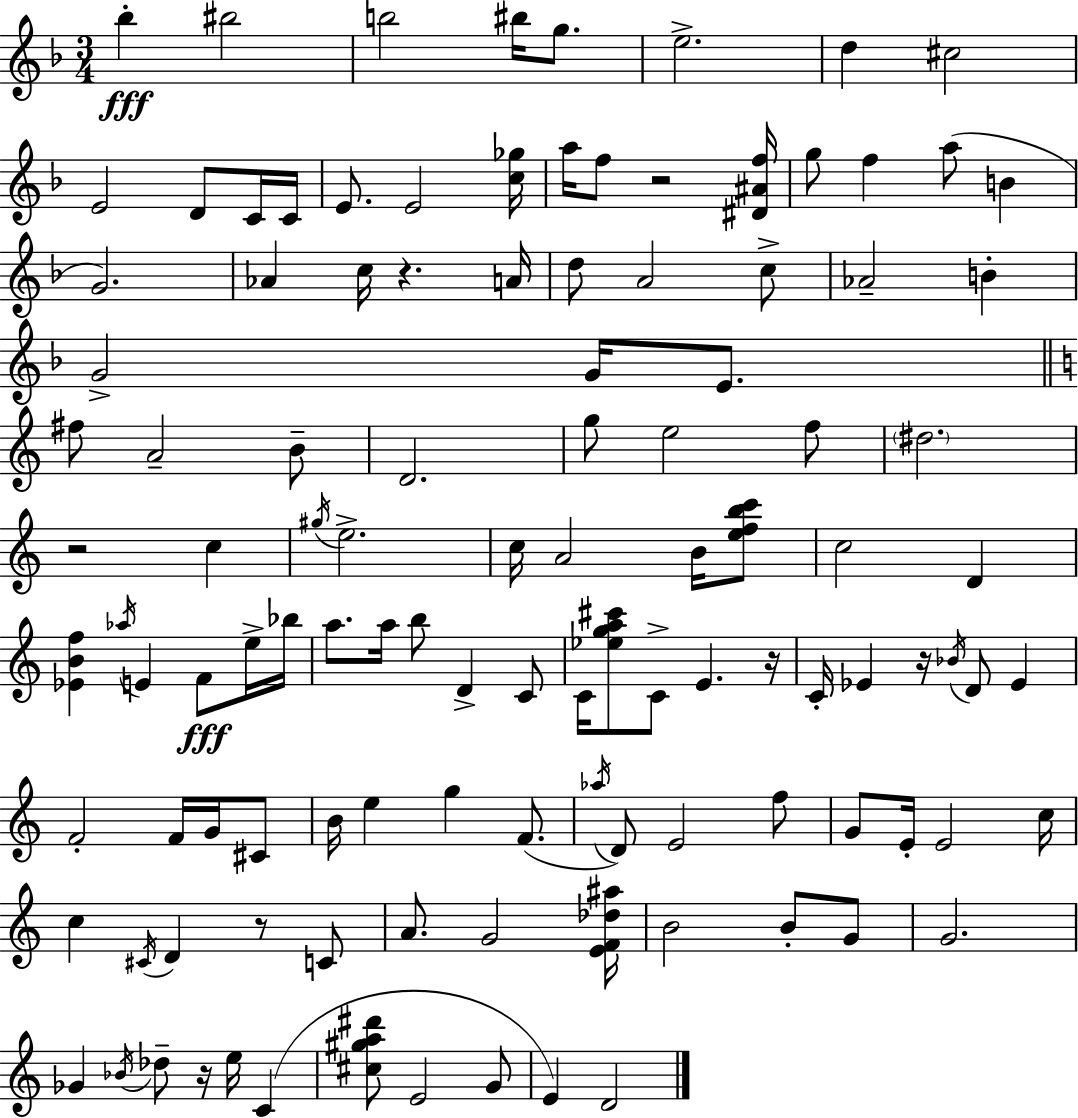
X:1
T:
M:3/4
L:1/8
K:F
!fff!.b2 ^b4 | =b4 ^b/2 g3/2 | !accent!e6 | d2 ^c4 |
E4 D C/2 C/2 | E3/2 E4 [c_g]/2 | a/2 f z4 [^D^Af]/2 | g f2 (a =B2 |
G6) | _A2 c/2 z3 =A/2 | d A4 !accent!c | !tenuto!_A4 .=B2 |
!accent!G4 G/2 E3/2 ||
K:Am
^f !tenuto!A4 !tenuto!B | D6 | g e4 f | ^d6 |
z4 c2 | {/^g/2} !accent!e6 | c/2 A4 B/2 [efbc'] | c4 D2 |
[_EBf]2 {/_a/2} =E2 !fff!F !accent!=e/2 _b/2 | a3/2 a/2 b !accent!D2 C | C/2 [_ega^c'] !accent!=C =E3 z/2 | .C/2 _E2 z/2 {/_B/2} D _E2 |
.F4 F/2 G/2 ^C | B/2 e2 g2 (F3/2 | {/_a/2} D) E4 f | G .E/2 E4 c/2 |
c2 {/^C/2} D2 z =C | A3/2 G4 [EF_d^a]/2 | B4 .B G | G6 |
_G2 {/_B/2} !tenuto!_d z/2 e/2 (C2 | [^c^ga^d'] E4 =G | E2) D4 |]